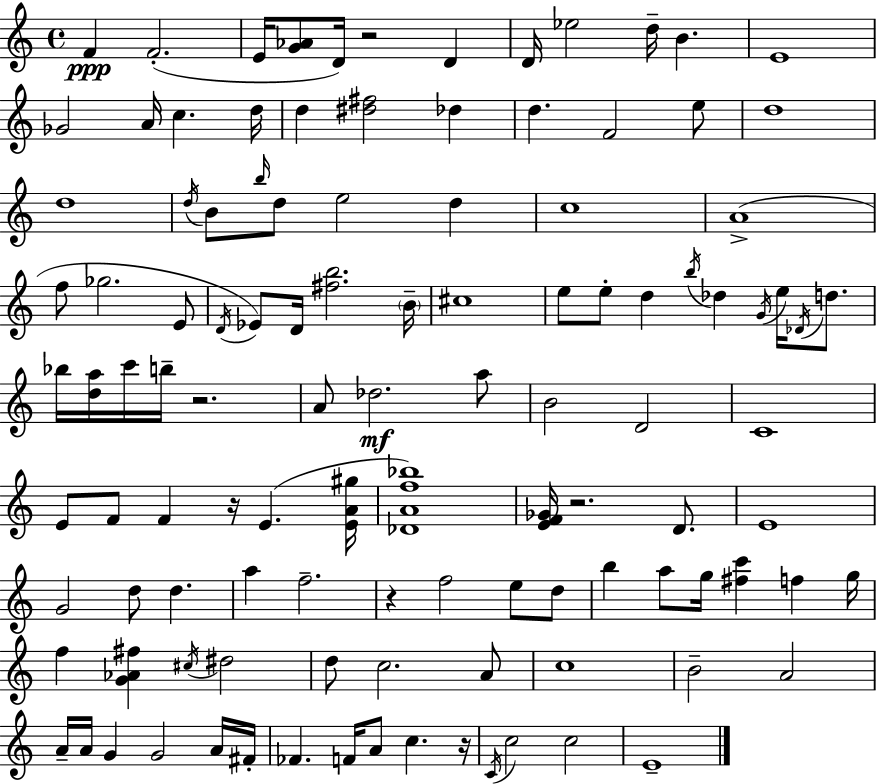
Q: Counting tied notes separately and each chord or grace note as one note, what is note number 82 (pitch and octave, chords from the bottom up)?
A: G5